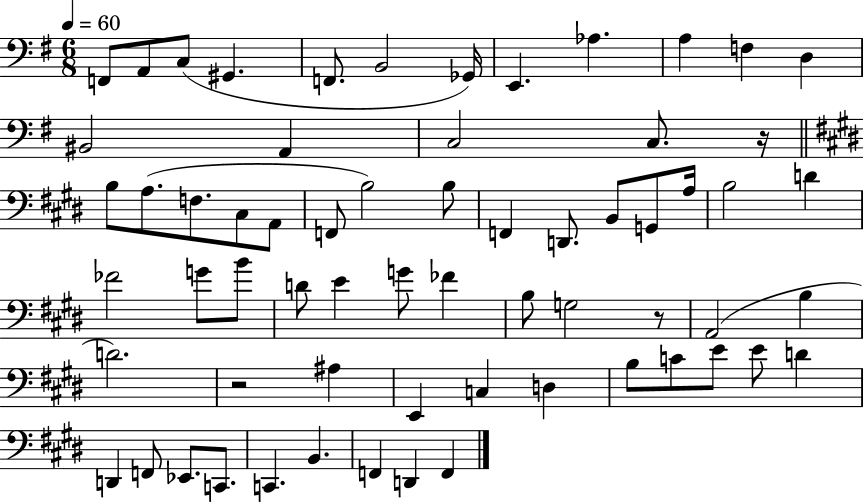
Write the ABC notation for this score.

X:1
T:
M:6/8
L:1/8
Q:1/4=60
K:G clef=bass
=F,, A,, (C, ^G,,3 | =F,,3/2 B,,4 _G,,/2) | E,,3 _A,3 | A,2 =F,2 D,2 |
^B,,4 A,,2 | C,4 C,3/2 z/2 ||
K:E clef=bass
B, (A,3/2 =F,3/2 C, A,, | =F,, B,4) B, | =F,,2 =D,,3/2 B,, =G,, A,/2 | B,4 =D2 |
_F4 =G B | =D E2 =G _F2 | B, =G,4 z | (A,,4 B,2 |
=D6) | z4 ^A,2 | E,,2 =C,2 =D,2 | B, =C E E =D2 |
=D,,2 =F,, _E,,3/2 =C,,3/2 | =C,,3 B,,3 | =F,,2 =D,,2 =F,,2 |]